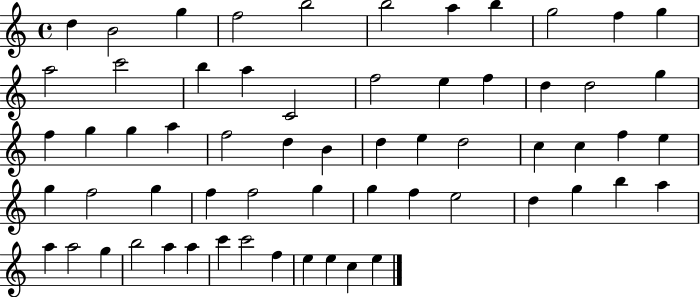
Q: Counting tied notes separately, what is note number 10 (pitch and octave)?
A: F5